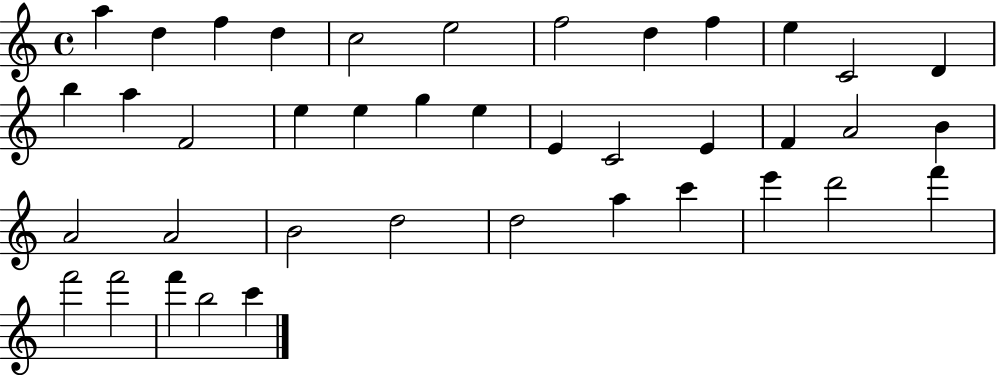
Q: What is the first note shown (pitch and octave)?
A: A5